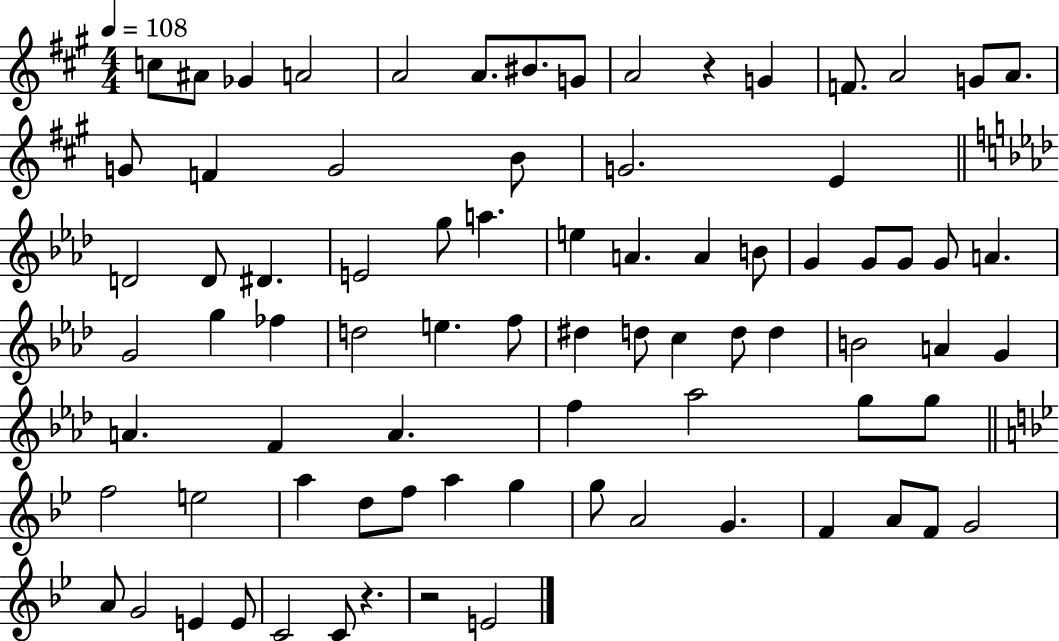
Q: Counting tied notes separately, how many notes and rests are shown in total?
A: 80